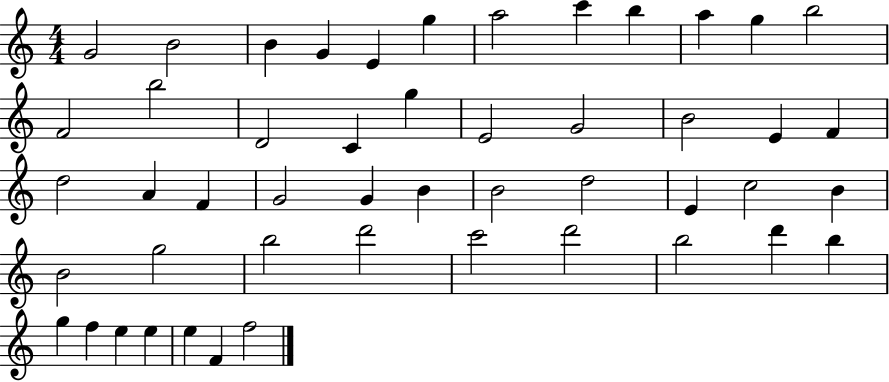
{
  \clef treble
  \numericTimeSignature
  \time 4/4
  \key c \major
  g'2 b'2 | b'4 g'4 e'4 g''4 | a''2 c'''4 b''4 | a''4 g''4 b''2 | \break f'2 b''2 | d'2 c'4 g''4 | e'2 g'2 | b'2 e'4 f'4 | \break d''2 a'4 f'4 | g'2 g'4 b'4 | b'2 d''2 | e'4 c''2 b'4 | \break b'2 g''2 | b''2 d'''2 | c'''2 d'''2 | b''2 d'''4 b''4 | \break g''4 f''4 e''4 e''4 | e''4 f'4 f''2 | \bar "|."
}